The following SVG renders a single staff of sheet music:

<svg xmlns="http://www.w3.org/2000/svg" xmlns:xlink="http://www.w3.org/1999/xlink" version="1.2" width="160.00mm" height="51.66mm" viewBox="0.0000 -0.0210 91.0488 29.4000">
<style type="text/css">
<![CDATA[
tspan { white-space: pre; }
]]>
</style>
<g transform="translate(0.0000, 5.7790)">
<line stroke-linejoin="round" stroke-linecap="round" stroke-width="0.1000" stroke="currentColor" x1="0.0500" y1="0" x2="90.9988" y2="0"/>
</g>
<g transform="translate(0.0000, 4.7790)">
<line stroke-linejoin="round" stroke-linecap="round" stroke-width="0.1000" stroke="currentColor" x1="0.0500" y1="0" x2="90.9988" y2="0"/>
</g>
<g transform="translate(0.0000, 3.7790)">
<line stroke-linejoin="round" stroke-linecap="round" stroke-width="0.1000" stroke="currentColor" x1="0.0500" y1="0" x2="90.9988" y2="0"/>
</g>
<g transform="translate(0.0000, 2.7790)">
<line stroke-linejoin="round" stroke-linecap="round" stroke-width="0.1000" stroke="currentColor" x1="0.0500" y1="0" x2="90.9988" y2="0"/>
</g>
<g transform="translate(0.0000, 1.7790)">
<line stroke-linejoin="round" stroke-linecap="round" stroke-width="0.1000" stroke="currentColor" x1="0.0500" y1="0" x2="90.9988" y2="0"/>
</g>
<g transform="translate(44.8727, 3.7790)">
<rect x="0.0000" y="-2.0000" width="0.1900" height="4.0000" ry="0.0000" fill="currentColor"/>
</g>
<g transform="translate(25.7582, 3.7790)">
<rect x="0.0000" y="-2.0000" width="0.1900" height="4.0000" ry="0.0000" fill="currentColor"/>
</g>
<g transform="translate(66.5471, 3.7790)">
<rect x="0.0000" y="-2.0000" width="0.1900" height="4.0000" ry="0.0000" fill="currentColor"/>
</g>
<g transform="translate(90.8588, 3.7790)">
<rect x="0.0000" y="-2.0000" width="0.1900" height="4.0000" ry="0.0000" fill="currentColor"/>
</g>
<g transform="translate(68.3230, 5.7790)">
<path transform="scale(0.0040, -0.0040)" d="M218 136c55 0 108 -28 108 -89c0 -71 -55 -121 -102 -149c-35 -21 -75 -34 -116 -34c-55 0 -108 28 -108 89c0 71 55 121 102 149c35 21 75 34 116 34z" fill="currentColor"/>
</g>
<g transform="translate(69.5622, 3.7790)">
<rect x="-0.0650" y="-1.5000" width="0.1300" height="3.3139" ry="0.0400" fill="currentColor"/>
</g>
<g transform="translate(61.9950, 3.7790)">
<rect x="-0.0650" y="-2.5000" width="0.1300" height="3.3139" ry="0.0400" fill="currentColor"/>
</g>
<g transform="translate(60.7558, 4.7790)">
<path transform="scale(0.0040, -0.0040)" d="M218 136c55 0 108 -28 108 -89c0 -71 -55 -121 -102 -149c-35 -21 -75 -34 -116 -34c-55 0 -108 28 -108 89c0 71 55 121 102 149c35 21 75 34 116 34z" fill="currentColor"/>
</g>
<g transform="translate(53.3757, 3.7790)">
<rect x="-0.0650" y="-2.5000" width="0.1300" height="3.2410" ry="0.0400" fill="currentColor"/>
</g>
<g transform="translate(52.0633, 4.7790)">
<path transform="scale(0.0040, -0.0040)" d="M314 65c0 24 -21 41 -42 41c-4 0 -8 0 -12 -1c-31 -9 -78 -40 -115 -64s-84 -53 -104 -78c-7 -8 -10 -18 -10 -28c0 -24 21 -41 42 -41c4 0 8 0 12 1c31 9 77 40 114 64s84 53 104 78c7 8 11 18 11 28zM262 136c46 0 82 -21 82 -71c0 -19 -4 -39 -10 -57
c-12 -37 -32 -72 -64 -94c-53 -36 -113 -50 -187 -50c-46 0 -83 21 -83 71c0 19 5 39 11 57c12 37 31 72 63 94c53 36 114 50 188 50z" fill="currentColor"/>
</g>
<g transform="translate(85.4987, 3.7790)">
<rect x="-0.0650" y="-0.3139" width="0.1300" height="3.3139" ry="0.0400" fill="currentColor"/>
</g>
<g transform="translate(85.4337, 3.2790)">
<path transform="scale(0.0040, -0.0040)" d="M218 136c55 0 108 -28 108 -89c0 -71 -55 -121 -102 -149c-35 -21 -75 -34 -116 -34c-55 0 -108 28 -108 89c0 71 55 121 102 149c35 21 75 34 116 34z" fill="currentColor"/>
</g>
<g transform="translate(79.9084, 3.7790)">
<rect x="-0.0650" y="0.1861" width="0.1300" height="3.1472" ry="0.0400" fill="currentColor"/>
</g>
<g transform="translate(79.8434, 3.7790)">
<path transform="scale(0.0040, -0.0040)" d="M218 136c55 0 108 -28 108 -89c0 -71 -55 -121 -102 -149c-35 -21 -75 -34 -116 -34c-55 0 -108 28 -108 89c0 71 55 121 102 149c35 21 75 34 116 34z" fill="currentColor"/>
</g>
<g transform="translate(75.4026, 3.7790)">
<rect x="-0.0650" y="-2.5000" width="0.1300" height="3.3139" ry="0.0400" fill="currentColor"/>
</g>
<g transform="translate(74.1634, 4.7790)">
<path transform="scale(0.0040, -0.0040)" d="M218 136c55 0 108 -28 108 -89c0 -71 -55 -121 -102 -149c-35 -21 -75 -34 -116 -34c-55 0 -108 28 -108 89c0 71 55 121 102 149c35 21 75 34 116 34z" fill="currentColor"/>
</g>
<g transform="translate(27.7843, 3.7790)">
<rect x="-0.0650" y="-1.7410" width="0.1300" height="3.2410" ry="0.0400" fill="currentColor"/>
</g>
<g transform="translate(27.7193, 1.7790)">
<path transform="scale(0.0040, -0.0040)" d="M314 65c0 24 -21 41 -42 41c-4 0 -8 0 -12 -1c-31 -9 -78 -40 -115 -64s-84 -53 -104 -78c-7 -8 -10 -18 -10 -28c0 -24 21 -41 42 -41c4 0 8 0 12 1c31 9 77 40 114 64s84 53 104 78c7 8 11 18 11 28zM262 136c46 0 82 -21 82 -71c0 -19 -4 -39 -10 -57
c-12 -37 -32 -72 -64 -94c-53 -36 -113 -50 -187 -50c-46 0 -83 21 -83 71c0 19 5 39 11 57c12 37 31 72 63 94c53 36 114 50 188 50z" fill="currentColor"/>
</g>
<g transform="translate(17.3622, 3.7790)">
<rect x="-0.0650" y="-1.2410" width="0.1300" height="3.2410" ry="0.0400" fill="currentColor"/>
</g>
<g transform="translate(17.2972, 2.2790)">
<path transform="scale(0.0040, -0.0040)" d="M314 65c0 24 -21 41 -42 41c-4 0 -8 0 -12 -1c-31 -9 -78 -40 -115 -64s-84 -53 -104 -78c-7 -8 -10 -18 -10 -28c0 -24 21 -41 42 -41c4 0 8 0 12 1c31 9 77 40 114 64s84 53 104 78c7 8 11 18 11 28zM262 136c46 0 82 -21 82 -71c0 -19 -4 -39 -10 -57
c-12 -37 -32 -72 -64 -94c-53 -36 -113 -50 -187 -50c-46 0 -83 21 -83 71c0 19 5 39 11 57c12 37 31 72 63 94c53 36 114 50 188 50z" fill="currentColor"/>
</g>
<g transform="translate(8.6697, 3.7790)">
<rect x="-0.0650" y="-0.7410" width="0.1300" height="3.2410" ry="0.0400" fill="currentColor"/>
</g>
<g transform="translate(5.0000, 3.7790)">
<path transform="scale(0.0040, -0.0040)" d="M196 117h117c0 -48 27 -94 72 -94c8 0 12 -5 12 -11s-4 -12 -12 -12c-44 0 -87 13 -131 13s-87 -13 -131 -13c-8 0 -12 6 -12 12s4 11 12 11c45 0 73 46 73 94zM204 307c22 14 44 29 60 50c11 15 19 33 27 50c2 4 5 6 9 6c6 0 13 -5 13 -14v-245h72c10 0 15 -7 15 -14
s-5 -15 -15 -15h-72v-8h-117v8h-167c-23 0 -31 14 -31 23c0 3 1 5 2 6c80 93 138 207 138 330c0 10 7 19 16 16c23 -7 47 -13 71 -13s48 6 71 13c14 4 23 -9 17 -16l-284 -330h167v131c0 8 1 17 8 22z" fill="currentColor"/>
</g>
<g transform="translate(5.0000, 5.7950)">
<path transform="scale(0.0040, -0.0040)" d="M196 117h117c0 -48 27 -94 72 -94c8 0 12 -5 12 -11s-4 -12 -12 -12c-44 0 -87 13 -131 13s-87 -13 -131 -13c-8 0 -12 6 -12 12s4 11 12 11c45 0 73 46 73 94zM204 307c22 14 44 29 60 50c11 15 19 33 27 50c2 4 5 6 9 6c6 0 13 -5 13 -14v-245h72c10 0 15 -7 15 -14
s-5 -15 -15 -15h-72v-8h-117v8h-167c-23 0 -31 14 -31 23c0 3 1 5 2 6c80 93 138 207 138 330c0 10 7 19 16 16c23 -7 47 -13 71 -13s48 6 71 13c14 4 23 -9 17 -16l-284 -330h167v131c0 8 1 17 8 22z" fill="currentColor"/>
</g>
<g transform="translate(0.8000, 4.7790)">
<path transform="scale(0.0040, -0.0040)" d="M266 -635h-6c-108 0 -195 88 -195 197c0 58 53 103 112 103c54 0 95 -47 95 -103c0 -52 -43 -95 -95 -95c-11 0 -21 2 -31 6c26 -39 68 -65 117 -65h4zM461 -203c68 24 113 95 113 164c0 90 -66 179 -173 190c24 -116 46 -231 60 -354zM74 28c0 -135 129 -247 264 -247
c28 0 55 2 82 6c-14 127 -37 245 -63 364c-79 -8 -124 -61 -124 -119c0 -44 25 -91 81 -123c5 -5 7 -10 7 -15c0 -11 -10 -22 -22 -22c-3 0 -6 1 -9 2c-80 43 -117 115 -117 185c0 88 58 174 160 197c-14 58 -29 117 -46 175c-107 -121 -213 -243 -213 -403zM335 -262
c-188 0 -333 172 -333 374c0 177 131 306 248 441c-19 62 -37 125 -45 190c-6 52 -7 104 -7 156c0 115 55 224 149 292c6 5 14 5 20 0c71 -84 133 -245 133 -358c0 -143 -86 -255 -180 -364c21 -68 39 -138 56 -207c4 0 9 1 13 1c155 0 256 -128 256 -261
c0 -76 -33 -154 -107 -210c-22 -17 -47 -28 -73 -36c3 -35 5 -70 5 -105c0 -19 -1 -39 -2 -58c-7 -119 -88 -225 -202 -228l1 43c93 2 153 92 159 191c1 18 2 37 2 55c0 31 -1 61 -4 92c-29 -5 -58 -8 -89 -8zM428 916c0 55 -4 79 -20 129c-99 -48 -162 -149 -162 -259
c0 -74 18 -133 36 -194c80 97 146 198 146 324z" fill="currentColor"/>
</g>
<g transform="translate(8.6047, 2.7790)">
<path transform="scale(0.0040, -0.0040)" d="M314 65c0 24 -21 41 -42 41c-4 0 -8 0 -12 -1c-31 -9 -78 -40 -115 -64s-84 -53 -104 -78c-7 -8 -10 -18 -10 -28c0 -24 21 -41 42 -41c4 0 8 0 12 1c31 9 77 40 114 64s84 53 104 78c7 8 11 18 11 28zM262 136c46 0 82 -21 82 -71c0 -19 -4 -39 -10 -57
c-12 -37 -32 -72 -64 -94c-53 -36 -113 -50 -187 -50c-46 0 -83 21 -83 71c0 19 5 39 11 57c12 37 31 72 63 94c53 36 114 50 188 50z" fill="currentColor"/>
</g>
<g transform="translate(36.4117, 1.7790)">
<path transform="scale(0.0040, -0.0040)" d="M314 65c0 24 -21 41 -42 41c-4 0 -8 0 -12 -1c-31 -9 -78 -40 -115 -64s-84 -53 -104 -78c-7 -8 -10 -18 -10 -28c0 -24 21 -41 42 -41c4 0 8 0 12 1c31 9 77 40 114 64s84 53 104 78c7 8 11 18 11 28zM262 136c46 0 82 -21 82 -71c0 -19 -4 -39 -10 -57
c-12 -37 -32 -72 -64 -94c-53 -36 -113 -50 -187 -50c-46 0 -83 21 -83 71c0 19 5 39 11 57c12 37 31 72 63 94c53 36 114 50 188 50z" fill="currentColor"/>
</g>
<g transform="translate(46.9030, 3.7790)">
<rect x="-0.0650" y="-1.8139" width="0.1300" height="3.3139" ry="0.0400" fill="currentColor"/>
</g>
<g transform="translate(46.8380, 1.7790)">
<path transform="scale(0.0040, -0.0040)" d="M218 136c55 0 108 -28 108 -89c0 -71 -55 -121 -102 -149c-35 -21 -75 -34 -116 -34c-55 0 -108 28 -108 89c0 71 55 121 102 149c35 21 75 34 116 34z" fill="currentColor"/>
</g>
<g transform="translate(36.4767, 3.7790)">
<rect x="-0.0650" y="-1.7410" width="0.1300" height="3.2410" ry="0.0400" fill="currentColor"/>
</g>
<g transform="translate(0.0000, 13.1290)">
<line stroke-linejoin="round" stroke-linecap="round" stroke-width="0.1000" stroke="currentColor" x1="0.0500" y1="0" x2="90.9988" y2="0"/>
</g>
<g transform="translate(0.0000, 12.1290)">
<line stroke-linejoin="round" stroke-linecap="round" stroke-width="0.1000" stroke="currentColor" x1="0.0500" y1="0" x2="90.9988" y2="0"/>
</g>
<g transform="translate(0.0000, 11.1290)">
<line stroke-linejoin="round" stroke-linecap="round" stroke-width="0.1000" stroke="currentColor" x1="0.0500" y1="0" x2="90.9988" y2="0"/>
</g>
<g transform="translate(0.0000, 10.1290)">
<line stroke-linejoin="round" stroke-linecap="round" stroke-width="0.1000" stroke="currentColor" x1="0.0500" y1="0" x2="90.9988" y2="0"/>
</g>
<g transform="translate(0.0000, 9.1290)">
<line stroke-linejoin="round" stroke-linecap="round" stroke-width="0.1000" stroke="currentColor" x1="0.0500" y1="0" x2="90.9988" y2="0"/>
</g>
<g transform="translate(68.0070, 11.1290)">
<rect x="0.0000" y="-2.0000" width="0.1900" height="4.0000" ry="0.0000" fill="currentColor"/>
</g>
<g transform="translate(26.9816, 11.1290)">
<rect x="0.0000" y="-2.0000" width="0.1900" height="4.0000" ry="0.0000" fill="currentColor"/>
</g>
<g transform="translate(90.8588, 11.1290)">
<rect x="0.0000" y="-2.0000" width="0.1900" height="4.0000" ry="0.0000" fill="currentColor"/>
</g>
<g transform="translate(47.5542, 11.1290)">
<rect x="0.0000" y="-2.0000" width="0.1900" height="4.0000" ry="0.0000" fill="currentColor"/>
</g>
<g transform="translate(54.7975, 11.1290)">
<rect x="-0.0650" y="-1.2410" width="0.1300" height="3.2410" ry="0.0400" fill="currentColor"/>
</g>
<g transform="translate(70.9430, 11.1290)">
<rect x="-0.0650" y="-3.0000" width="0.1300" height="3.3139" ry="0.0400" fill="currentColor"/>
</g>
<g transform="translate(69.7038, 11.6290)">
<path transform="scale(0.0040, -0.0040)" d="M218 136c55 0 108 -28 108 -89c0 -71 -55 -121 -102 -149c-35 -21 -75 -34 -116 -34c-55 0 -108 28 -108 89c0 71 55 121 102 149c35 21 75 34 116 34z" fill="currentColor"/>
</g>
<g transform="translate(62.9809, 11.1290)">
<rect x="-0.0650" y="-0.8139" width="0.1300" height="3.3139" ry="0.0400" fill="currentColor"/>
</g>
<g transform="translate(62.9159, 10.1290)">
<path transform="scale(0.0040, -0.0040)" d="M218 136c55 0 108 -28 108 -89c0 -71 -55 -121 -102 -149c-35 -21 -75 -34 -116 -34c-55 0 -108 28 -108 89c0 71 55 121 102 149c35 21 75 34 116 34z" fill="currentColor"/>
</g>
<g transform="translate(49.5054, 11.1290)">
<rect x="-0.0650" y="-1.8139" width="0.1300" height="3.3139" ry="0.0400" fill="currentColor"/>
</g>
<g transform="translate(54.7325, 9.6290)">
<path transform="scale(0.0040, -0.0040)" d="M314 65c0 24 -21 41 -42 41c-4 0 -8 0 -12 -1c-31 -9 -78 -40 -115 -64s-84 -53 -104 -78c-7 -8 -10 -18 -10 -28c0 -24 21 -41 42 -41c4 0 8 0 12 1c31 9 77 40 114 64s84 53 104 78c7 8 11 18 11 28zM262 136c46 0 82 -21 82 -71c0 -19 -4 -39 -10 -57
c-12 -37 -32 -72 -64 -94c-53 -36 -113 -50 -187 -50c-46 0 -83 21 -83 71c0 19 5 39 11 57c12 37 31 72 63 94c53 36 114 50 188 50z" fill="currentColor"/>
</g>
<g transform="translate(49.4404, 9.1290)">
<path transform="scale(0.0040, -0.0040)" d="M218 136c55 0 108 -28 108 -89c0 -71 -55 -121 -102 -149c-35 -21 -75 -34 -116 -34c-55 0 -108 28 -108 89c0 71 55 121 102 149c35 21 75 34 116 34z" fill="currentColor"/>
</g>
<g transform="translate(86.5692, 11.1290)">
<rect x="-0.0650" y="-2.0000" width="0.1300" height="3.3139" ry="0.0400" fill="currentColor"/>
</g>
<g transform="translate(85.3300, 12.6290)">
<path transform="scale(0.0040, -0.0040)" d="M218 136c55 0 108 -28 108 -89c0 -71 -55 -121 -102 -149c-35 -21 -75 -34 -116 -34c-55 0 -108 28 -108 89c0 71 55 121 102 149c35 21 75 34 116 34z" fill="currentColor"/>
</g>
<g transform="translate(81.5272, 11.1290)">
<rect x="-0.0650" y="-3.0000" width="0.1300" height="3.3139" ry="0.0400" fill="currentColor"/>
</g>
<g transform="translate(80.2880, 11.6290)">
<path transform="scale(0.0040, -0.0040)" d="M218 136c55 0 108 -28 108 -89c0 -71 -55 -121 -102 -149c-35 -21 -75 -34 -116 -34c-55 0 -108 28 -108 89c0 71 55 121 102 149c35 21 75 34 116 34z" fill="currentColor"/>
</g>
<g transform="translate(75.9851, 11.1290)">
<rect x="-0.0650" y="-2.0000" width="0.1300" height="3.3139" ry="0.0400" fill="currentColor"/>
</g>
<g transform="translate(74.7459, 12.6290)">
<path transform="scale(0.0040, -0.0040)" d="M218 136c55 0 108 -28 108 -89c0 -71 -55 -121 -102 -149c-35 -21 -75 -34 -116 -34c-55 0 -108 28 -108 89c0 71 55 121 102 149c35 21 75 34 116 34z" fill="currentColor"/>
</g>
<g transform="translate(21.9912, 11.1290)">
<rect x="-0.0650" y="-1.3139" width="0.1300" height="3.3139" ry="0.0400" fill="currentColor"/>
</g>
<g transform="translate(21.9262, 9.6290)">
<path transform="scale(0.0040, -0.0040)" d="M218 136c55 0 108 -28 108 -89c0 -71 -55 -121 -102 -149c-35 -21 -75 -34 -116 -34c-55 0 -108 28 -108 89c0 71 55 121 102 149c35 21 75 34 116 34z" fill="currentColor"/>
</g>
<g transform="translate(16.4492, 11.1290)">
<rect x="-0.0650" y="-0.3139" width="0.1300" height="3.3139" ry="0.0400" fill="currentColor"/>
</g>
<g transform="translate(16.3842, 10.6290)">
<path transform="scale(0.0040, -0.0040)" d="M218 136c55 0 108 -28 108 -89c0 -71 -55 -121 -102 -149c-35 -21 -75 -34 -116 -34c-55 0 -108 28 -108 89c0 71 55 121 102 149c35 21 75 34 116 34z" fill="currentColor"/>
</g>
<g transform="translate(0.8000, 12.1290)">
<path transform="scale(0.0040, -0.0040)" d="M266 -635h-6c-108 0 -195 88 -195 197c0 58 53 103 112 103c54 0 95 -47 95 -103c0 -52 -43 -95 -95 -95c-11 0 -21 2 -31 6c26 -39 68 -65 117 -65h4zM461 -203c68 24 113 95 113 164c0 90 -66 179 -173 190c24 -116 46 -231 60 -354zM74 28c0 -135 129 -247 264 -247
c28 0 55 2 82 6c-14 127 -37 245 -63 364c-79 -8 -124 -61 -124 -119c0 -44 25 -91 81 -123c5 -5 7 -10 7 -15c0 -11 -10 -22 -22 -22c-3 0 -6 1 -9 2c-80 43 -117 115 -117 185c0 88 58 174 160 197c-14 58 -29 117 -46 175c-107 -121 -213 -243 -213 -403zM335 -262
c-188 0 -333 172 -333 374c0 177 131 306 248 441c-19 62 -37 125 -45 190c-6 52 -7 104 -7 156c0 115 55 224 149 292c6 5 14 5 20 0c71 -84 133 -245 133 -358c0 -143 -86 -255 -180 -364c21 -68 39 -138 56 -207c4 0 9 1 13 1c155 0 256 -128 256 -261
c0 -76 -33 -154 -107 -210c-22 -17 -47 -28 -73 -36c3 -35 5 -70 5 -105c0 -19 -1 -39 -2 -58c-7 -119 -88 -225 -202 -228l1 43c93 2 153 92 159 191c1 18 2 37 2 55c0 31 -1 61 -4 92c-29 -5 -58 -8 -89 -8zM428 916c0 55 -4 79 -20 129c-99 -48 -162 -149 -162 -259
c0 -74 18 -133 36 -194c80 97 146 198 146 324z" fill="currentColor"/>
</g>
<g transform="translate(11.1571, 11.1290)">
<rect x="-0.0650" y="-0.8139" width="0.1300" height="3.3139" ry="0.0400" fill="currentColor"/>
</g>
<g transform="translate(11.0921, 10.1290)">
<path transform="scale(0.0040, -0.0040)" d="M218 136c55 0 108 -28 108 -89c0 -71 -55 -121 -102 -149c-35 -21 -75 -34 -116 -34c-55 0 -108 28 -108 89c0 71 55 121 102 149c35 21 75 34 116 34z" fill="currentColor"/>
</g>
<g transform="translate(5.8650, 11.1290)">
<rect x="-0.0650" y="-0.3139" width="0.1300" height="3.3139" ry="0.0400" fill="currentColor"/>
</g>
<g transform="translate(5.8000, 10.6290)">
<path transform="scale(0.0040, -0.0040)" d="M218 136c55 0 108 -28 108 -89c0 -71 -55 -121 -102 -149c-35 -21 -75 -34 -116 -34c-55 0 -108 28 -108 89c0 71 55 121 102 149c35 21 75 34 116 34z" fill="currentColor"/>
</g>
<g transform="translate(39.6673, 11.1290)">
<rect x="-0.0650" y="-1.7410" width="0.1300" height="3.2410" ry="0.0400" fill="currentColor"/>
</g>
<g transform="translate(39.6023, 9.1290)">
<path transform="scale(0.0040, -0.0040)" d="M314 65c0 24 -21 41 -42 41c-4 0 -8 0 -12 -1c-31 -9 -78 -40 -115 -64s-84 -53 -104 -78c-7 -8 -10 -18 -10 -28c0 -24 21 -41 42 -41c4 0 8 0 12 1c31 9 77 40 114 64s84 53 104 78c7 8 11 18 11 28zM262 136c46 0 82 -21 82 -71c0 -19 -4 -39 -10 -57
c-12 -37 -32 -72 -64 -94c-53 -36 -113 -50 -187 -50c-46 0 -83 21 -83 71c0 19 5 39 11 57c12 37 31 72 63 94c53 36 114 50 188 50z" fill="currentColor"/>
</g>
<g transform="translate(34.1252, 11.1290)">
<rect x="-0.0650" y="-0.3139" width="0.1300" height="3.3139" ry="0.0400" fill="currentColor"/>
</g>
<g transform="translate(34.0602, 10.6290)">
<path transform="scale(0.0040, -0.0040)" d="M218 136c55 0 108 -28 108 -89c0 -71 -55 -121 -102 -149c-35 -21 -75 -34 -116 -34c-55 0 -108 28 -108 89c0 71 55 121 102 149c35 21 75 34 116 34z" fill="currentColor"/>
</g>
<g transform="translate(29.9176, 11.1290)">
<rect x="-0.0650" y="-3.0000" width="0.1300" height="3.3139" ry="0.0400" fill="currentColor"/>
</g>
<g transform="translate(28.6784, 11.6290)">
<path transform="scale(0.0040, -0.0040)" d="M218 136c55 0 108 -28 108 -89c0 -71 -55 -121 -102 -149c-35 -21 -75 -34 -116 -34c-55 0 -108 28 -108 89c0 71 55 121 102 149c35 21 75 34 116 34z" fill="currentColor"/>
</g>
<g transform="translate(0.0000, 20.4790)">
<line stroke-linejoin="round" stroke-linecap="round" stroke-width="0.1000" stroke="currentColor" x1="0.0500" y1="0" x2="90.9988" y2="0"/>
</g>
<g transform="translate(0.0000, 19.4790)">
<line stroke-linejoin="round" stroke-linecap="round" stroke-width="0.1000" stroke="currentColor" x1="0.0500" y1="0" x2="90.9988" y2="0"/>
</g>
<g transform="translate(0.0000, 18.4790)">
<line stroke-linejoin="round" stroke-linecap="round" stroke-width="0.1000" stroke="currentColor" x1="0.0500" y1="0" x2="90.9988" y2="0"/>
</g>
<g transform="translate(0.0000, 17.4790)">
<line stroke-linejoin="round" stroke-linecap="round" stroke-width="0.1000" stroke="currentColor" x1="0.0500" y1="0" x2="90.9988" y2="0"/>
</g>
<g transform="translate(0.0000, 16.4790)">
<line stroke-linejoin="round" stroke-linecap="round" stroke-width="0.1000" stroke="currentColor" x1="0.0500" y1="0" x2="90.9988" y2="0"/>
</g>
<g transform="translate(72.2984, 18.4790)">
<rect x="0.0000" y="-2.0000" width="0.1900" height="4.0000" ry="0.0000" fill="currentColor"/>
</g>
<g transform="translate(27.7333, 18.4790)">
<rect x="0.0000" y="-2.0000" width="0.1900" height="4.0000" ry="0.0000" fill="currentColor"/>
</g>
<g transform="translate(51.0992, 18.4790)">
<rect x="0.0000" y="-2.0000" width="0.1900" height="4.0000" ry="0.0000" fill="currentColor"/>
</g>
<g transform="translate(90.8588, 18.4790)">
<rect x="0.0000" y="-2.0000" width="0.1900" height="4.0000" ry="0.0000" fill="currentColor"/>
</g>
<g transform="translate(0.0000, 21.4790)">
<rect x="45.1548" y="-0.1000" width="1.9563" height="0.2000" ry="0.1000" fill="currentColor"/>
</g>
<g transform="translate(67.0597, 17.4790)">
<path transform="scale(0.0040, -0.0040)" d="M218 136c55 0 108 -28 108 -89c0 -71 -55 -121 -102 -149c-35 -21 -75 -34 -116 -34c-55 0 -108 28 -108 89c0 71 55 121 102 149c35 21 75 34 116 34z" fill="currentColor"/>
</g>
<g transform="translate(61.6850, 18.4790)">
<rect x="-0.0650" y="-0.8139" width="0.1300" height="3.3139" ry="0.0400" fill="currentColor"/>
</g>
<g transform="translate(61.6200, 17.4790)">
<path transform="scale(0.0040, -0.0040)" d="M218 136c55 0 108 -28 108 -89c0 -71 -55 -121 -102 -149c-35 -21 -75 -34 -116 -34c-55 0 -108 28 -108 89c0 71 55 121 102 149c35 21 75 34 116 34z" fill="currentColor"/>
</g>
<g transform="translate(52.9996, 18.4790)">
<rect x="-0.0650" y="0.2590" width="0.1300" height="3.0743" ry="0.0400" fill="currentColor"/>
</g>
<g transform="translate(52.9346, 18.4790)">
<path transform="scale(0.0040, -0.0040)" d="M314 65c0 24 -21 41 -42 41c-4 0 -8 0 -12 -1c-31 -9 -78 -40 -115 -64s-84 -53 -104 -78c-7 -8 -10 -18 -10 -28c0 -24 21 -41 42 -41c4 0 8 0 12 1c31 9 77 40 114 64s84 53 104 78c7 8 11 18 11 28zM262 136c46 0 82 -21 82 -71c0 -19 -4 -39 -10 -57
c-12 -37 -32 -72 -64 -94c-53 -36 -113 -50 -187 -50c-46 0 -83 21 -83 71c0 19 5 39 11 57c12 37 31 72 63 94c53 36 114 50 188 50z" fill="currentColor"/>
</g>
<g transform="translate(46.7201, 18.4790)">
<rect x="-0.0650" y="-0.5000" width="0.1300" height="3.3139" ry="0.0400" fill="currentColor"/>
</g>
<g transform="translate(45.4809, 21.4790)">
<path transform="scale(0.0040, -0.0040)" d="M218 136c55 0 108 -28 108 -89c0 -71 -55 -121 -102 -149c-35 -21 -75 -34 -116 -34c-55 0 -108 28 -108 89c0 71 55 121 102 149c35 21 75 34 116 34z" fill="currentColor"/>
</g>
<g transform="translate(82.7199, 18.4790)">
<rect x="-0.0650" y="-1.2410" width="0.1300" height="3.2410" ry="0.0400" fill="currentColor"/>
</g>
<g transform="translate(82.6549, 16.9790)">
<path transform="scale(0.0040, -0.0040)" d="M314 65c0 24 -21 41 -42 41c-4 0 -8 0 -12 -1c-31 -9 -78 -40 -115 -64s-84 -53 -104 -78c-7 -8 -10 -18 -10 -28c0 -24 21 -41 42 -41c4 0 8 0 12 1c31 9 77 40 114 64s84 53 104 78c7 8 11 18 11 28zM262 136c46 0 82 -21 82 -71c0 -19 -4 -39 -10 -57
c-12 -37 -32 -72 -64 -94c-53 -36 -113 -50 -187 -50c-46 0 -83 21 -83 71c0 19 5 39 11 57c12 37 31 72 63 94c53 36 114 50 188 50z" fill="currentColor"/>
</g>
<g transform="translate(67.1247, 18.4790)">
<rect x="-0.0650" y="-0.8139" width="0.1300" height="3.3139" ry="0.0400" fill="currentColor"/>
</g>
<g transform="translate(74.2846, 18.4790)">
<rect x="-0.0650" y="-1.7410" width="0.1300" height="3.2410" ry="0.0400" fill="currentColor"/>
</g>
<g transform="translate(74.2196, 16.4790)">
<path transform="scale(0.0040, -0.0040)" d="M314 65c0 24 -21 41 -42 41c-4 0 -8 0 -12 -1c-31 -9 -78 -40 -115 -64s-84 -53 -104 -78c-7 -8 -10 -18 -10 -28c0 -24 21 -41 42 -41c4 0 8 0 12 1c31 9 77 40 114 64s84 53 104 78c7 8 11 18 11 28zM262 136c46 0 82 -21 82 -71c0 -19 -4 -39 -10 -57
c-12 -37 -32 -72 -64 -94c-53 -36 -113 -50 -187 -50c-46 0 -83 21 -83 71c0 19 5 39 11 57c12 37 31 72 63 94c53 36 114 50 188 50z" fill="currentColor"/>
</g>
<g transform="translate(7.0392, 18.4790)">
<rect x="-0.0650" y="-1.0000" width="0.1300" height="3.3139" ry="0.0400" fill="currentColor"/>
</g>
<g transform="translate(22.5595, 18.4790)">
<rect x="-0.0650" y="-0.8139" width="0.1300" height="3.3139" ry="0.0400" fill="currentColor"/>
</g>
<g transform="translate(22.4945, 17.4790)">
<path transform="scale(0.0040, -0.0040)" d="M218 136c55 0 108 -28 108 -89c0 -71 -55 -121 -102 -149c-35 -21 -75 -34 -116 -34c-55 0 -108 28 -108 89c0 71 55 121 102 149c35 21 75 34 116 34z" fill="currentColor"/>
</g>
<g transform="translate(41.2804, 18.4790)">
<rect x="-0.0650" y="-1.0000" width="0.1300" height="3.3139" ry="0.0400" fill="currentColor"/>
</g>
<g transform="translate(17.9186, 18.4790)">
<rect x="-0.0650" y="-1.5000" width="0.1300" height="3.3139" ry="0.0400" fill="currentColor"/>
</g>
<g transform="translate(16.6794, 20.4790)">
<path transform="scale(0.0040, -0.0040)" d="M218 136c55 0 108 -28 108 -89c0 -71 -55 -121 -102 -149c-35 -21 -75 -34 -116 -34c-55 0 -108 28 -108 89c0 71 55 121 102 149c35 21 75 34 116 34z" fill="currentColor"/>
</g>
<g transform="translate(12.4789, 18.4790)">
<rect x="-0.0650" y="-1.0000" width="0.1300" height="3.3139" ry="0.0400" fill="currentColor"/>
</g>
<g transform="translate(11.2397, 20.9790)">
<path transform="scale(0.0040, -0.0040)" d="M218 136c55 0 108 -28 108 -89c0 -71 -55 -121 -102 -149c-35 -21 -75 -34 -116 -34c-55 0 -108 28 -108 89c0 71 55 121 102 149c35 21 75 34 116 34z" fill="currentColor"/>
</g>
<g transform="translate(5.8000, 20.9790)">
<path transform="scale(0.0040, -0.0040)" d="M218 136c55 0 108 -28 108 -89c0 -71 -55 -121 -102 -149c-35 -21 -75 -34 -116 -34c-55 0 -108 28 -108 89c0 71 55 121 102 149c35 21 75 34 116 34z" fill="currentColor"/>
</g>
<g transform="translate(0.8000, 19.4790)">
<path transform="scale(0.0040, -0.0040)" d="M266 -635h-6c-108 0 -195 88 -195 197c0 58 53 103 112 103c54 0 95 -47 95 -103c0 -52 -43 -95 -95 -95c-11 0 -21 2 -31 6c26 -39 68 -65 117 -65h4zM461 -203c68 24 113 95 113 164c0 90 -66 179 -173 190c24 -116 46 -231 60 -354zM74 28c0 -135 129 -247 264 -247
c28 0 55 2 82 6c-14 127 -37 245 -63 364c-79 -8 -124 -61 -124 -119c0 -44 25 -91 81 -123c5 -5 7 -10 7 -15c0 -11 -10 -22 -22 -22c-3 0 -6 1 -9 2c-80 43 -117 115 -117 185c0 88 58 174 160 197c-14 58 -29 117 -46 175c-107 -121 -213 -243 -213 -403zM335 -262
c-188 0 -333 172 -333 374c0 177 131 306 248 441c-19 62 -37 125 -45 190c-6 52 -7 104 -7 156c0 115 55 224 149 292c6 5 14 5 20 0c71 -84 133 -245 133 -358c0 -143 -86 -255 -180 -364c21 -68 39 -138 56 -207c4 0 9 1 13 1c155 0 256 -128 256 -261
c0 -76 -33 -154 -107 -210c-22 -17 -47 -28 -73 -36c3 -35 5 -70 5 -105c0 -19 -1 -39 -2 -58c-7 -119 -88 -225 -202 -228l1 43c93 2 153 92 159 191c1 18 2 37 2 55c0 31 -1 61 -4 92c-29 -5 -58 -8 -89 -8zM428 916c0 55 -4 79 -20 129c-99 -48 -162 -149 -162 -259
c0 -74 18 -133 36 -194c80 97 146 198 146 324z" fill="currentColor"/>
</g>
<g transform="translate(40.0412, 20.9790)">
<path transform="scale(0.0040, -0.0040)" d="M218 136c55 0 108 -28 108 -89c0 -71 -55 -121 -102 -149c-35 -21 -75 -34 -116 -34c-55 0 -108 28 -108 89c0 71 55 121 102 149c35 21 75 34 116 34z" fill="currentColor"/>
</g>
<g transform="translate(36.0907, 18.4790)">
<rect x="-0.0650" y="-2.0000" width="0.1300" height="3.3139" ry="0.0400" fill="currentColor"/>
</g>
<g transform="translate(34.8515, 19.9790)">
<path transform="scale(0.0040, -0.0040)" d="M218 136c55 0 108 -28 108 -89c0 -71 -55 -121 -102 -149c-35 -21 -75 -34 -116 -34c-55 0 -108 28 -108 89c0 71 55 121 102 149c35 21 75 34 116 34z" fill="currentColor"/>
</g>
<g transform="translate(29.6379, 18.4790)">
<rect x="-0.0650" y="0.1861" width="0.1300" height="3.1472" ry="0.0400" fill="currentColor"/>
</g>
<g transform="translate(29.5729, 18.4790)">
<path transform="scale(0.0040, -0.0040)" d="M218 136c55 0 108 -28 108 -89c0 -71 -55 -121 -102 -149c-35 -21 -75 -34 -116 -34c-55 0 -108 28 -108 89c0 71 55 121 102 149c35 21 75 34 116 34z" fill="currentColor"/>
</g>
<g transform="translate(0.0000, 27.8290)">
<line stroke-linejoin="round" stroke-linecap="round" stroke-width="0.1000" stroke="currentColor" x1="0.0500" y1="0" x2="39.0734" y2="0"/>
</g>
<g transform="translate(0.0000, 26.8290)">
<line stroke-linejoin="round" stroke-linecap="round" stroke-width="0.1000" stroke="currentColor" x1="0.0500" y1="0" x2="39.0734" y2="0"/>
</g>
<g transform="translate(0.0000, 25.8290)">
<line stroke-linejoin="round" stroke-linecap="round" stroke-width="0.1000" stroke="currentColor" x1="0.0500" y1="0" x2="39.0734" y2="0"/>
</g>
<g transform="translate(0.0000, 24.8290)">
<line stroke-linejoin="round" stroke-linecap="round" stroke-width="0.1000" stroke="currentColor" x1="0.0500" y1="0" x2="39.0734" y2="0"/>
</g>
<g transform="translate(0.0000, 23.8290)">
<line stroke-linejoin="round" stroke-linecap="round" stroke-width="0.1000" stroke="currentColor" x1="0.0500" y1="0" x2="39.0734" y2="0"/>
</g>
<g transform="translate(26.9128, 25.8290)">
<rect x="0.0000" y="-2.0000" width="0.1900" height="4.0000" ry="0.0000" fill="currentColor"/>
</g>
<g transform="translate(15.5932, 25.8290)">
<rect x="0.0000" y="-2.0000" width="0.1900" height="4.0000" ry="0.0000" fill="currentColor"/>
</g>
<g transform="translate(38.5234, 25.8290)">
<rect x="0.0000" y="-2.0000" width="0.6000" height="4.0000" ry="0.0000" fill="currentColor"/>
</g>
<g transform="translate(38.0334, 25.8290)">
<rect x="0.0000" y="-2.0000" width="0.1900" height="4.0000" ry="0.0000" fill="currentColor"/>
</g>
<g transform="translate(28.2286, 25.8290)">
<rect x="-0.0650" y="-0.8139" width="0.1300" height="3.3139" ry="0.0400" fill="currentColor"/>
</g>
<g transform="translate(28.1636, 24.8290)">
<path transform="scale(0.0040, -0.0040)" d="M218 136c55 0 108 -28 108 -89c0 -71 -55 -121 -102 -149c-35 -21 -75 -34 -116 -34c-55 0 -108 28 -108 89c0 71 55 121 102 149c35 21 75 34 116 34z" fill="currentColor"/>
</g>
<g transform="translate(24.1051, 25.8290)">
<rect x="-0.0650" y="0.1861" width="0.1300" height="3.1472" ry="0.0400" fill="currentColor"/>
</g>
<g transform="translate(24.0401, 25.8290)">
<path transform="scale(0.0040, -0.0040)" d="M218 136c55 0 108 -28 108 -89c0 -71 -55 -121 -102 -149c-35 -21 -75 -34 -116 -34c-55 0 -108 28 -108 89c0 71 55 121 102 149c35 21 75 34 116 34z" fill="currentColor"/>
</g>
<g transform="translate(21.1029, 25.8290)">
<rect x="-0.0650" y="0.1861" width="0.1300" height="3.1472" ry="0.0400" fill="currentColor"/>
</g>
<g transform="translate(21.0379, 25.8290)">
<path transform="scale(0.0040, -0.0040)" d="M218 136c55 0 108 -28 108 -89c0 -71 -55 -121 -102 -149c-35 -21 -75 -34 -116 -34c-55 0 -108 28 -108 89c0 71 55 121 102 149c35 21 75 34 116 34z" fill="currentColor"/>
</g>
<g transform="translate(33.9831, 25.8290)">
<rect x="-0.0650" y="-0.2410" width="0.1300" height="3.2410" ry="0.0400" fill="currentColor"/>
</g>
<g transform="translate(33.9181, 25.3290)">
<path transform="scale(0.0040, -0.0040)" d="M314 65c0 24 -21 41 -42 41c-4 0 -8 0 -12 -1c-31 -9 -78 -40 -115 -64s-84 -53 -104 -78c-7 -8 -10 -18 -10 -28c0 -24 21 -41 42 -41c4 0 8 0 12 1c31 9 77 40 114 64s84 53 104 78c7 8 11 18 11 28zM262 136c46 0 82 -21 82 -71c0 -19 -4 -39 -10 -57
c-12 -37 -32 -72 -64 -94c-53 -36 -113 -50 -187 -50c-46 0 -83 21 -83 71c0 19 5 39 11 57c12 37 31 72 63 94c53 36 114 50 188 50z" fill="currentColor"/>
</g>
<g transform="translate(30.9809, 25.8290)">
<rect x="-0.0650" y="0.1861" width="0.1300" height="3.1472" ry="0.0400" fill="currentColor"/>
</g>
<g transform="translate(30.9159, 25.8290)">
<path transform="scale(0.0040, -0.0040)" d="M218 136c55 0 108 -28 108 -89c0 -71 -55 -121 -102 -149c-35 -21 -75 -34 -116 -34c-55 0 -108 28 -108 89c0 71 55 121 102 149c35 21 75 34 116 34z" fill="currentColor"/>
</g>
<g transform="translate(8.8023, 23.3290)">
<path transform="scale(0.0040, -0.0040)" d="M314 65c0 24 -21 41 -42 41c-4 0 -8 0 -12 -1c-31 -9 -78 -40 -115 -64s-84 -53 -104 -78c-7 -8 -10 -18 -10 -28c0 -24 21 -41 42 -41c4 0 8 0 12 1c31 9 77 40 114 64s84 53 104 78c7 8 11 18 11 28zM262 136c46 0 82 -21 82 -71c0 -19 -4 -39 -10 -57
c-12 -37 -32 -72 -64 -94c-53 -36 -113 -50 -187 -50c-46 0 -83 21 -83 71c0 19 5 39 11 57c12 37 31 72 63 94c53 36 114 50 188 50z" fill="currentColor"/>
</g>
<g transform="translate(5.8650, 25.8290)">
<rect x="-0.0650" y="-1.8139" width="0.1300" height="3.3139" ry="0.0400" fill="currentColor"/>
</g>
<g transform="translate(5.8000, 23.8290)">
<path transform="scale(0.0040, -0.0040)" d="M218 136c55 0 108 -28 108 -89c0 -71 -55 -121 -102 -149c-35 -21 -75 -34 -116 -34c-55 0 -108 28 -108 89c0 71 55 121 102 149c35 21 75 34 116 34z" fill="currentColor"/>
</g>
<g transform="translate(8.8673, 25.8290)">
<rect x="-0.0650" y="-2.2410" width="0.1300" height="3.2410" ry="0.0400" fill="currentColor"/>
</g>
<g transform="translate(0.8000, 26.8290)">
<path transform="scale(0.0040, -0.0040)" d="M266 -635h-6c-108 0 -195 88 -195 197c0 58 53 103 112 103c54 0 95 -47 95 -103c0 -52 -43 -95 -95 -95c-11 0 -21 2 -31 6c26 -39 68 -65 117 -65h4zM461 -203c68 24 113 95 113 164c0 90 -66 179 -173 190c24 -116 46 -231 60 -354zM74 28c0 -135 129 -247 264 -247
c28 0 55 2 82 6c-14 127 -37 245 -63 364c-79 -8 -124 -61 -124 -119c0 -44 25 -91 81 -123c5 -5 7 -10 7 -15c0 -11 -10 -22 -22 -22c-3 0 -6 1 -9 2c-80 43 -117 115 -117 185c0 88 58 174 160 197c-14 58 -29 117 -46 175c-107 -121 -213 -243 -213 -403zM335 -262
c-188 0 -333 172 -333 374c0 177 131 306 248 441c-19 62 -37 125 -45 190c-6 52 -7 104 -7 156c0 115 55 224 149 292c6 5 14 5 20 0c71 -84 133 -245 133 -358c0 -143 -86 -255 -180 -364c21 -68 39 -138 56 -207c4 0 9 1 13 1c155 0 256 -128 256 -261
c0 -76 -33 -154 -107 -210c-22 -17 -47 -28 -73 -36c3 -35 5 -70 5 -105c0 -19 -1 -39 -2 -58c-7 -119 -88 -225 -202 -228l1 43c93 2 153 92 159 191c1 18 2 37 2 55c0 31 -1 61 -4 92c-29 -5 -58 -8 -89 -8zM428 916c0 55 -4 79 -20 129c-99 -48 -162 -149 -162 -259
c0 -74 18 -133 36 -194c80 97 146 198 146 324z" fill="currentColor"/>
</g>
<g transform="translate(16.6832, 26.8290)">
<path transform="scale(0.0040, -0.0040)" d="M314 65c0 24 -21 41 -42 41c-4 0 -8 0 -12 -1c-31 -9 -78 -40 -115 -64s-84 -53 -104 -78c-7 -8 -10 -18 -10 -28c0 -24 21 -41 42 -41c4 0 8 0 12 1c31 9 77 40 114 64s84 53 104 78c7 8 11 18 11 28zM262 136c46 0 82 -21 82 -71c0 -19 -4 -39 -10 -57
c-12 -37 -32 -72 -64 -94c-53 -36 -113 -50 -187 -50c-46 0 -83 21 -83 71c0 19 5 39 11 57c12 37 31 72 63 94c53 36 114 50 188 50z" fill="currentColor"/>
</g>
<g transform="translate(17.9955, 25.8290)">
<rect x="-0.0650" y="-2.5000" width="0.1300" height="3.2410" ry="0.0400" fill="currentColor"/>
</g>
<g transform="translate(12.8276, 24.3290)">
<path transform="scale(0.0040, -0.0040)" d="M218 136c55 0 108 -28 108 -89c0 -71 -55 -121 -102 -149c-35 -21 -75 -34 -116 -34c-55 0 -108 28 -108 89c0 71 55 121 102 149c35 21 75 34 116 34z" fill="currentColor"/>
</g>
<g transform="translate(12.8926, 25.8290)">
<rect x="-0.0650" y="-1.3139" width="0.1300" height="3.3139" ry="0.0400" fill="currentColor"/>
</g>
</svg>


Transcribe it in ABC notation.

X:1
T:
M:4/4
L:1/8
K:C
d4 e4 | f4 f4 | f2 G4 G2 | E2 G2 B2 c2 |
c2 d2 c2 e2 | A2 c2 f4 | f2 e4 d2 | A2 F2 A2 F2 |
D2 D2 E2 d2 | B2 F2 D2 C2 | B4 d2 d2 | f4 e4 |
f2 g4 e2 | G4 B2 B2 | d2 B2 c4 |]